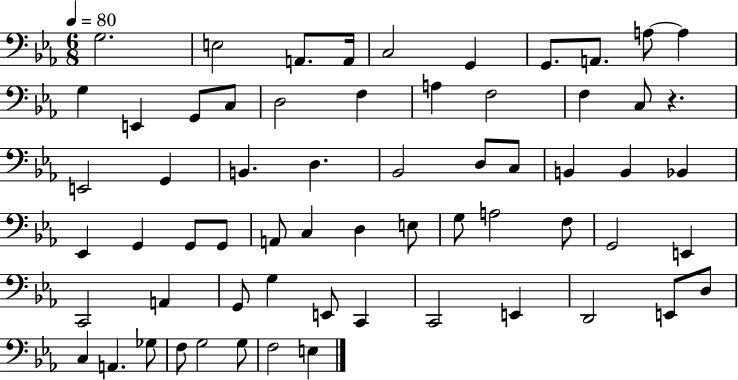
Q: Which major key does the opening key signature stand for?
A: Eb major